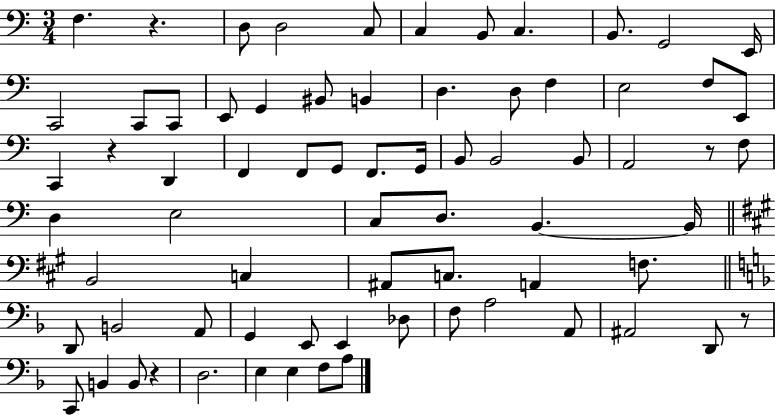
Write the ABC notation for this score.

X:1
T:
M:3/4
L:1/8
K:C clef=bass
F,3 z3 | D, D,4 C, | C,2 B,, C,3 | B,,3/2 G,,4 E,,/2 |
C,,4 C,, C,, | E,, G,,2 ^B,, =B,,2 | D,3 D, F,2 | E,4 F, E,, |
C,,2 z2 D,,2 | F,,2 F,, G,, F,,3/2 G,,/2 | B,, B,,4 B,, | A,,4 z F, |
D,2 E,4 | C, D,3/2 B,,3- B,,/2 ||
K:A clef=bass
B,,4 =C,2 | ^A,, =C,3/2 =A,,2 =F,3/2 ||
K:F clef=bass
D,, =B,,4 A,, | G,,2 E,, E,,2 _D, | F, A,4 A,, | ^A,,4 D,, z |
C,, =B,,2 =B,, z2 | D,6 | E,2 E,2 F, A, |]